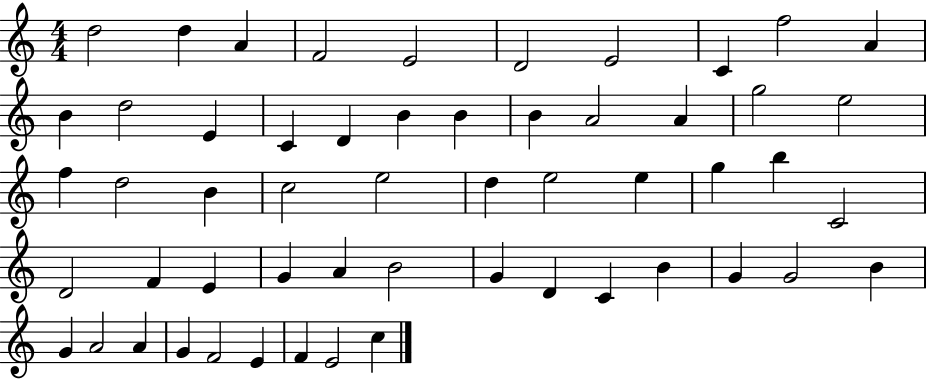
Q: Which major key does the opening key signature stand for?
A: C major